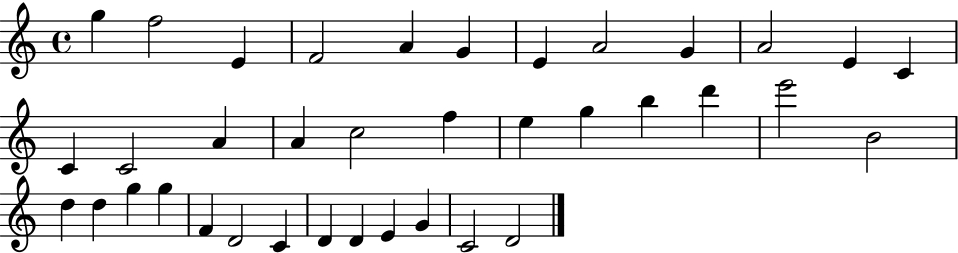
G5/q F5/h E4/q F4/h A4/q G4/q E4/q A4/h G4/q A4/h E4/q C4/q C4/q C4/h A4/q A4/q C5/h F5/q E5/q G5/q B5/q D6/q E6/h B4/h D5/q D5/q G5/q G5/q F4/q D4/h C4/q D4/q D4/q E4/q G4/q C4/h D4/h